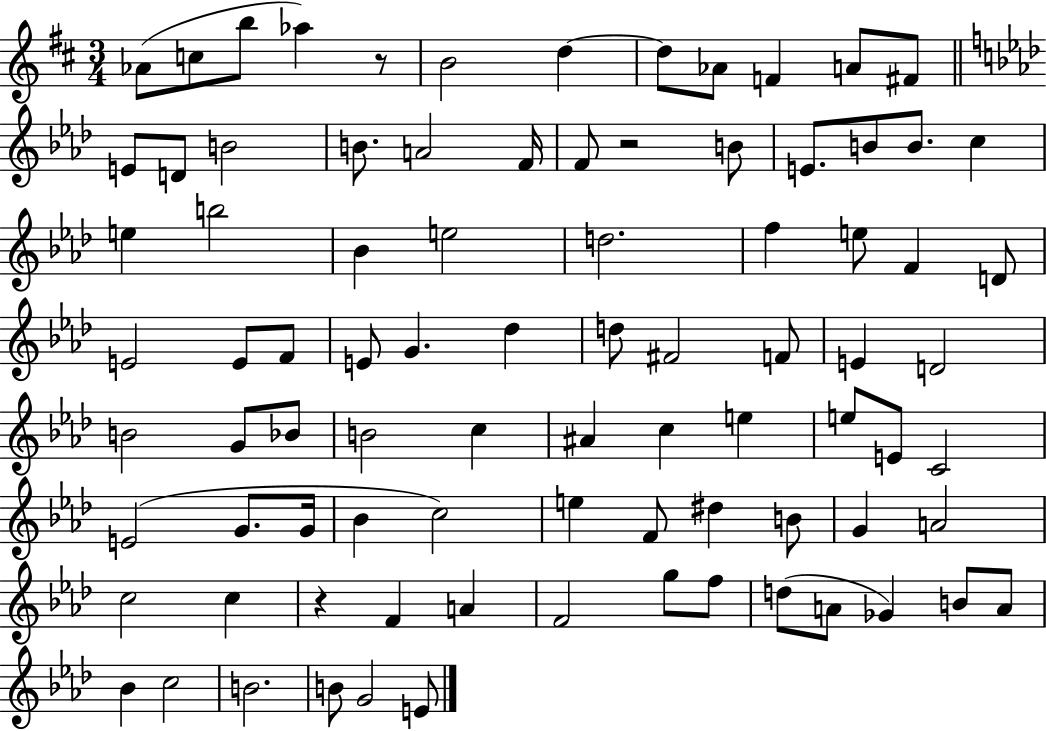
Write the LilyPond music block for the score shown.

{
  \clef treble
  \numericTimeSignature
  \time 3/4
  \key d \major
  aes'8( c''8 b''8 aes''4) r8 | b'2 d''4~ | d''8 aes'8 f'4 a'8 fis'8 | \bar "||" \break \key f \minor e'8 d'8 b'2 | b'8. a'2 f'16 | f'8 r2 b'8 | e'8. b'8 b'8. c''4 | \break e''4 b''2 | bes'4 e''2 | d''2. | f''4 e''8 f'4 d'8 | \break e'2 e'8 f'8 | e'8 g'4. des''4 | d''8 fis'2 f'8 | e'4 d'2 | \break b'2 g'8 bes'8 | b'2 c''4 | ais'4 c''4 e''4 | e''8 e'8 c'2 | \break e'2( g'8. g'16 | bes'4 c''2) | e''4 f'8 dis''4 b'8 | g'4 a'2 | \break c''2 c''4 | r4 f'4 a'4 | f'2 g''8 f''8 | d''8( a'8 ges'4) b'8 a'8 | \break bes'4 c''2 | b'2. | b'8 g'2 e'8 | \bar "|."
}